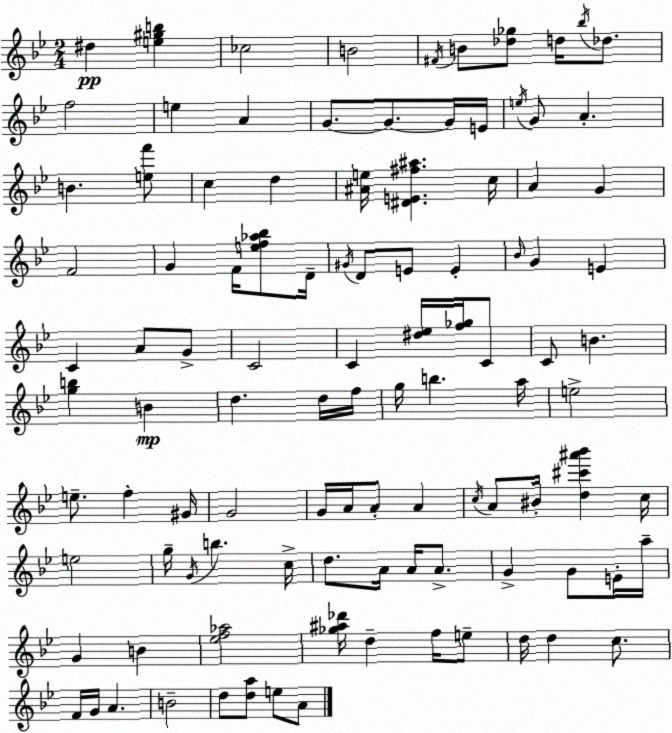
X:1
T:
M:2/4
L:1/8
K:Gm
!pp!^d2 [=e^g=b]2 | _c4 | =B4 | {/^F/2} =B [_d_g] =d/2 {/_b/2} _d3/2 |
f4 | =e2 A2 | G3/2- G3/2- G/2 =E/2 | {/=e/2} G .A3 |
=B3 [=ef'] | c2 d2 | [^A=e]/2 [^D=E^f^a]3 c/2 | A2 G2 |
F4 | G2 F/2 [=ef_ab] !tenuto!D/2 | {/^G/2} D =E .=E2 | {B/2} G2 =E2 |
C2 A !accent!G | C4 | C2 [^de]/2 [f_g]/2 C | C =B3 |
[g=b]2 !mp!=B2 | d3 d/2 f/2 | g/2 =b3 a/2 | !accent!=e4 |
!tenuto!=e3/2 .f2 ^G/2 | G4 | G/2 A/2 .A A2 | {/c/2} A .^B/2 [d^c'^a'_b']2 =c/2 |
=e4 | !tenuto!g/2 {/G/2} =b3 !accent!c/2 | d3/2 A/2 A/2 !accent!A3/2 | !accent!G2 G .=E/2 !tenuto!a/2 |
G2 =B2 | [ef_a]4 | [_g^a_d']/2 !tenuto!=d2 f/2 !tenuto!=e | d/2 d2 c3/2 |
F/2 G/2 A3 | !tenuto!=B4 | d [da] =e A |]